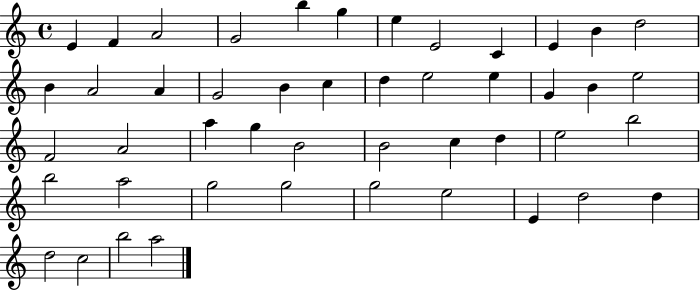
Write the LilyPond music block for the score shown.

{
  \clef treble
  \time 4/4
  \defaultTimeSignature
  \key c \major
  e'4 f'4 a'2 | g'2 b''4 g''4 | e''4 e'2 c'4 | e'4 b'4 d''2 | \break b'4 a'2 a'4 | g'2 b'4 c''4 | d''4 e''2 e''4 | g'4 b'4 e''2 | \break f'2 a'2 | a''4 g''4 b'2 | b'2 c''4 d''4 | e''2 b''2 | \break b''2 a''2 | g''2 g''2 | g''2 e''2 | e'4 d''2 d''4 | \break d''2 c''2 | b''2 a''2 | \bar "|."
}